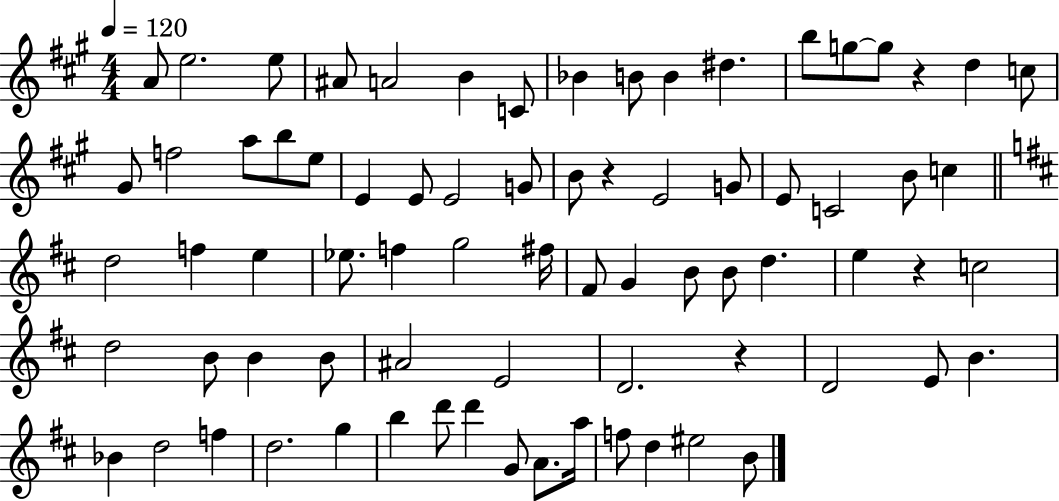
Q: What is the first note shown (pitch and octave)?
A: A4